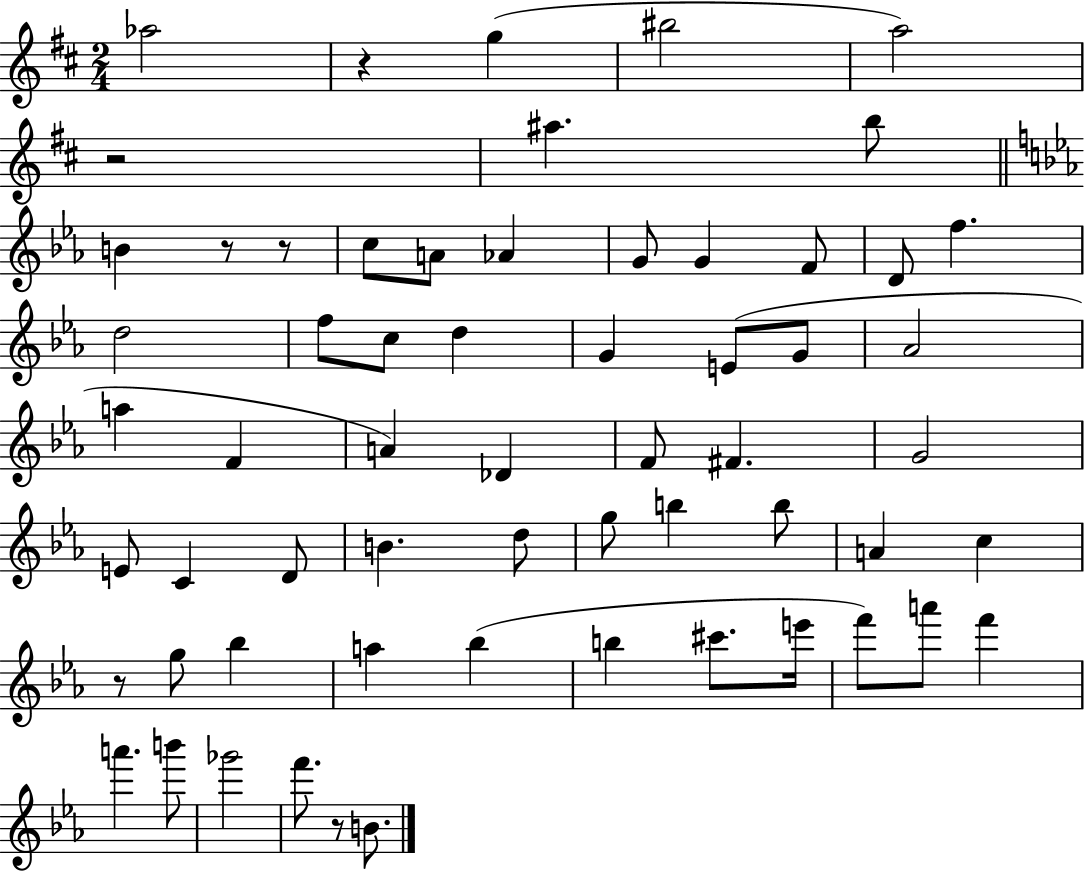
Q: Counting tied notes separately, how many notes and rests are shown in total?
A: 61